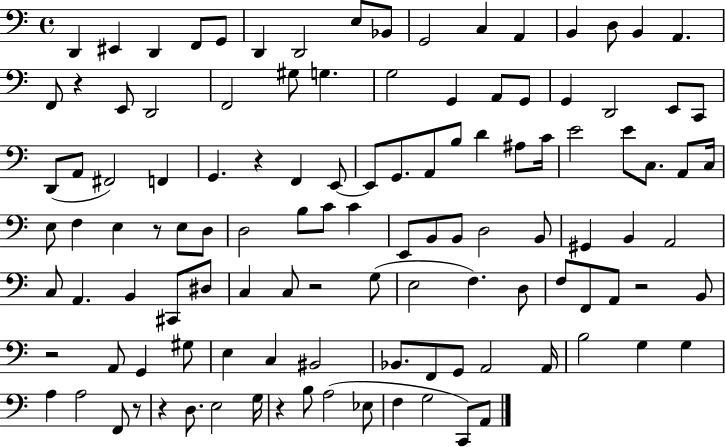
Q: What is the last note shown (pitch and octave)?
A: A2